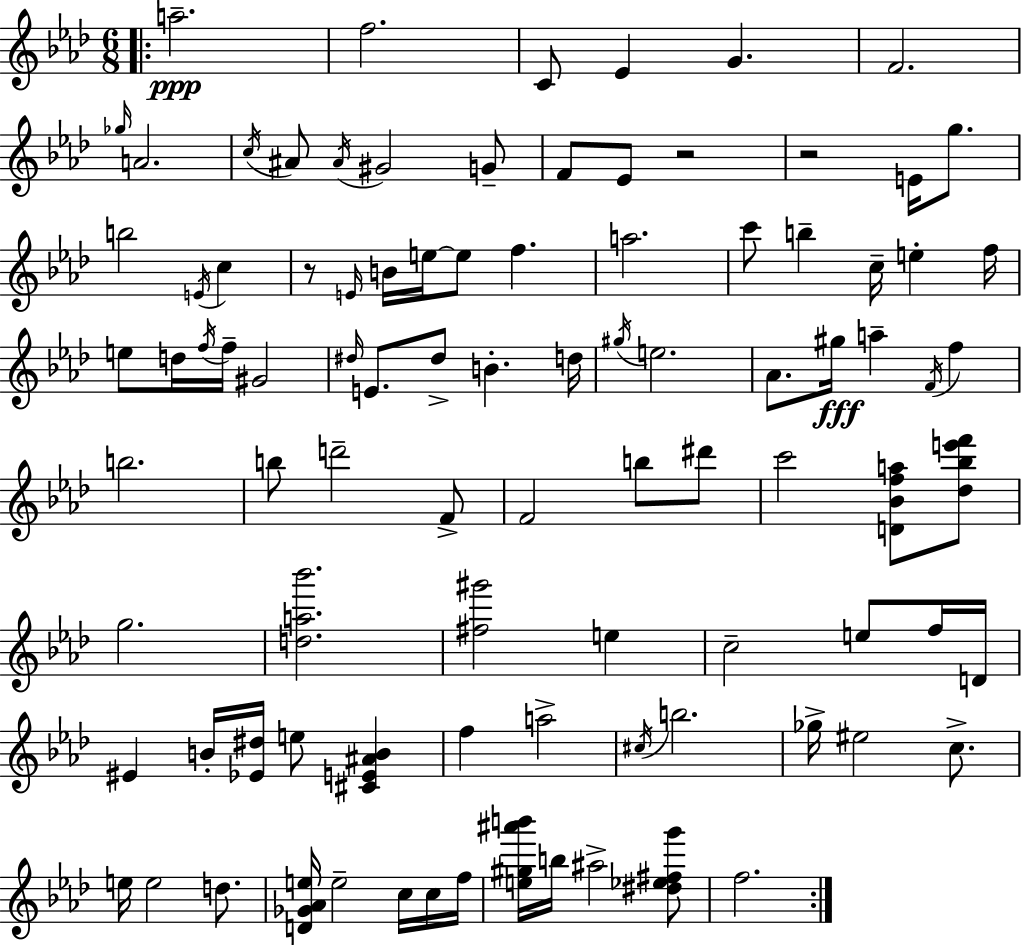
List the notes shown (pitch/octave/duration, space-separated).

A5/h. F5/h. C4/e Eb4/q G4/q. F4/h. {Gb5/s} A4/h. {C5/s} A#4/e {A#4/s} G#4/h G4/e F4/e Eb4/e R/h R/h E4/s G5/e. B5/h {E4/s} C5/q R/e {E4/s} B4/s E5/s E5/e F5/q. A5/h. C6/e B5/q C5/s E5/q F5/s E5/e D5/s {F5/s} F5/s G#4/h {D#5/s} E4/e. D#5/e B4/q. D5/s {G#5/s} E5/h. Ab4/e. G#5/s A5/q {F4/s} F5/q B5/h. B5/e D6/h F4/e F4/h B5/e D#6/e C6/h [D4,Bb4,F5,A5]/e [Db5,Bb5,E6,F6]/e G5/h. [D5,A5,Bb6]/h. [F#5,G#6]/h E5/q C5/h E5/e F5/s D4/s E#4/q B4/s [Eb4,D#5]/s E5/e [C#4,E4,A#4,B4]/q F5/q A5/h {C#5/s} B5/h. Gb5/s E#5/h C5/e. E5/s E5/h D5/e. [D4,Gb4,Ab4,E5]/s E5/h C5/s C5/s F5/s [E5,G#5,A#6,B6]/s B5/s A#5/h [D#5,Eb5,F#5,G6]/e F5/h.